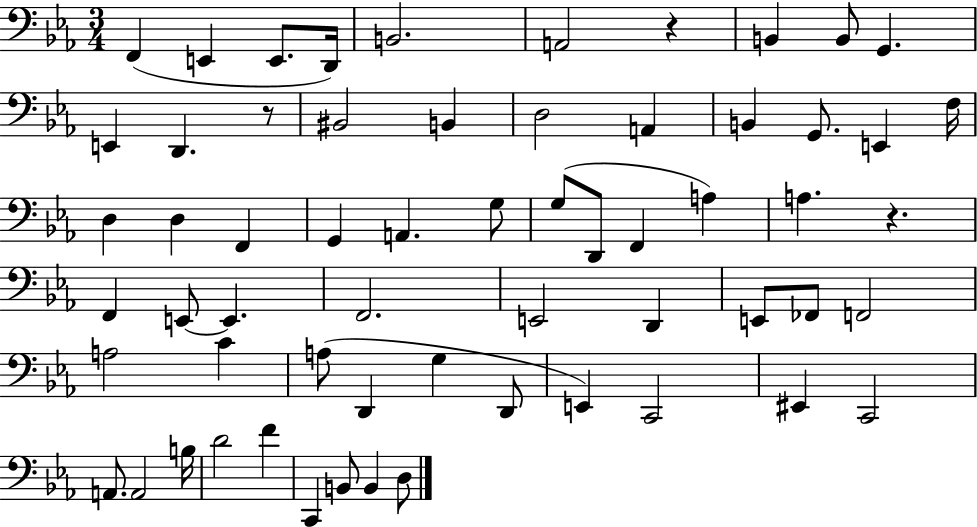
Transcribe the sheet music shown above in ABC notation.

X:1
T:
M:3/4
L:1/8
K:Eb clef=bass
(F,,2 =E,,2 =E,,3/2 D,,/2) | =B,,6 | =A,,4 z2 | =B,,2 =B,, G,,3 |
=E,,2 D,,3 z | ^B,,4 =B,,2 | D,4 =A,,2 | =B,,2 G,,3/2 =E,,2 F,/2 |
D,2 D,2 F,,2 | G,,2 =A,,3 G, | (G, D,, F,,2 =A,2) | =A,3 z3 |
F,,2 =E,,- =E,,3 | F,,6 | =E,,4 D,,2 | =E,, _F,, =F,,4 |
=A,4 C2 | (=A, D,,2 G,2 D,, | =E,,2) C,,4 | ^E,,2 C,,4 |
=A,,3/2 =A,,4 =B,/2 | D4 F2 | C,,2 =B,, =B,,2 D, |]